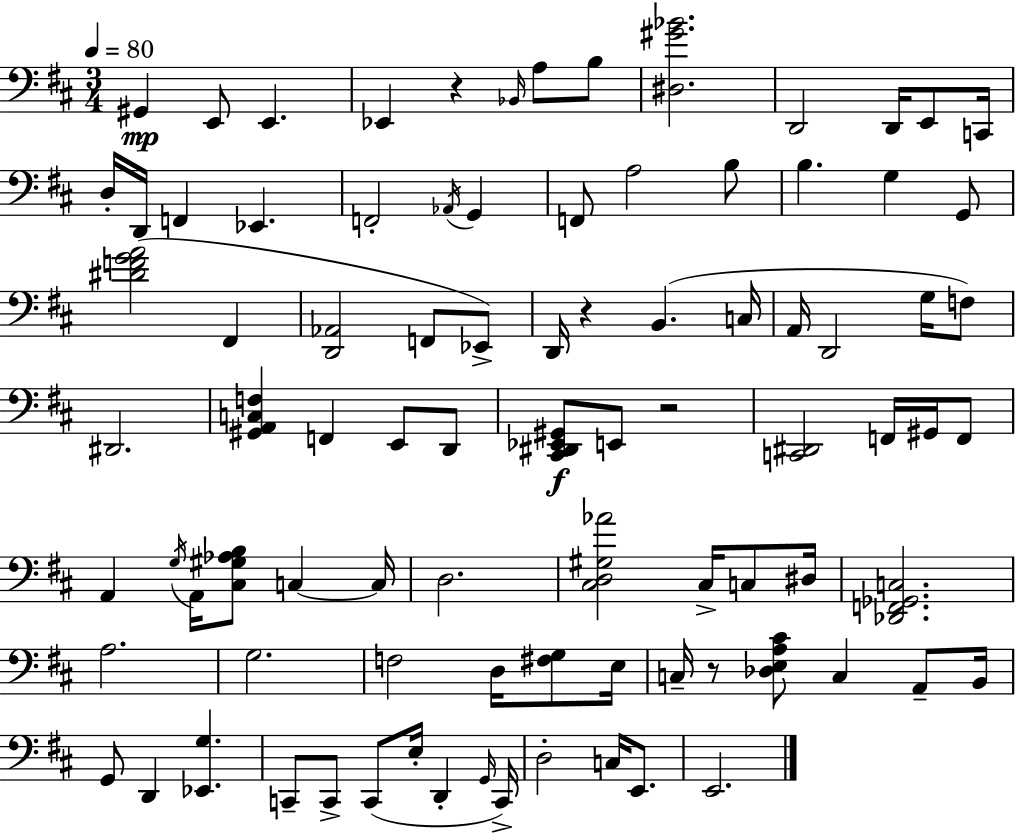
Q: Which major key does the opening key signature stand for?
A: D major